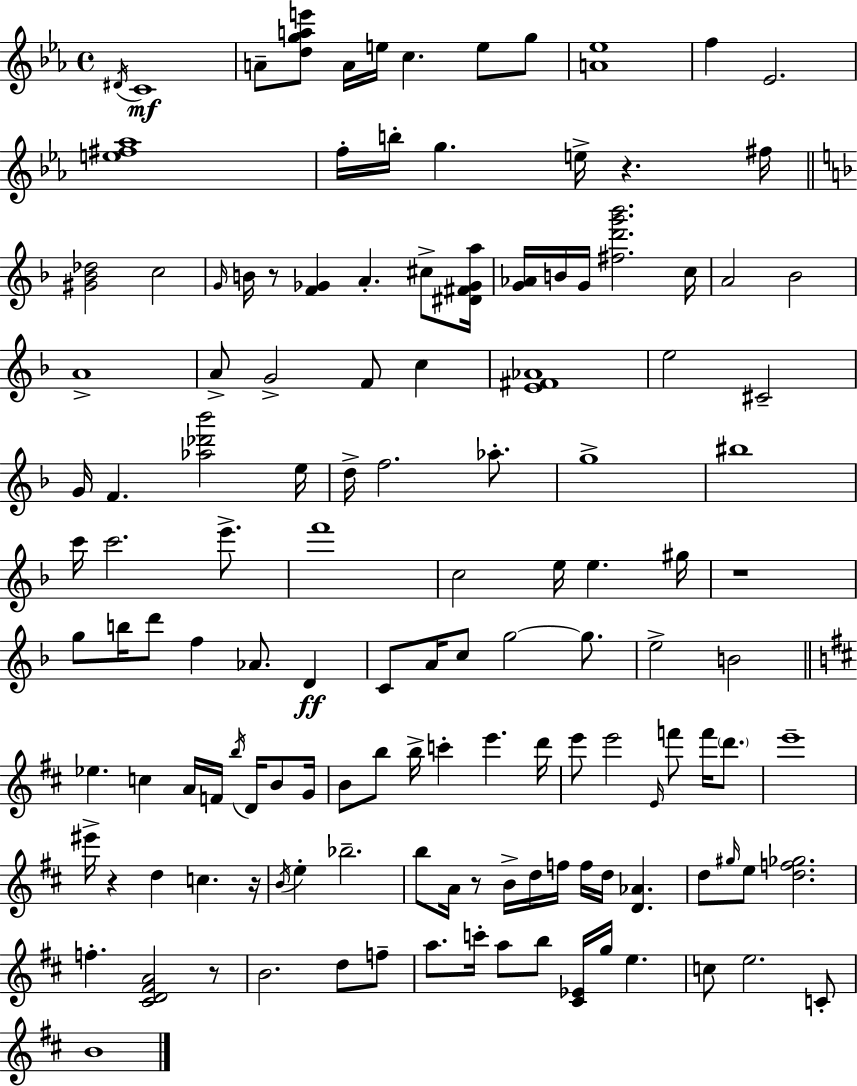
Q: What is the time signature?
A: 4/4